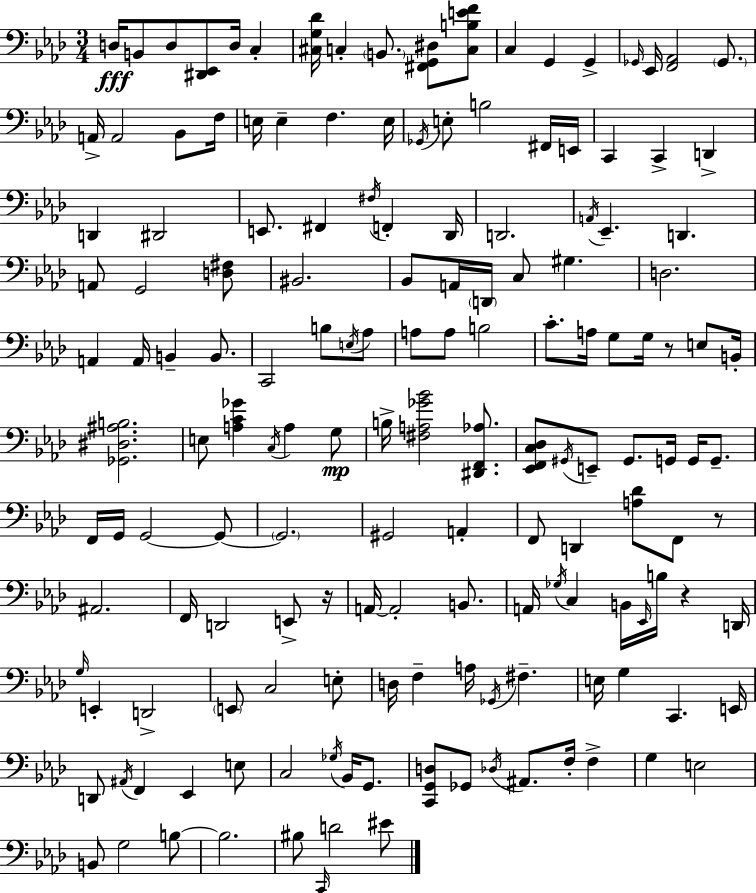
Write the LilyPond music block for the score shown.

{
  \clef bass
  \numericTimeSignature
  \time 3/4
  \key f \minor
  d16\fff b,8 d8 <dis, ees,>8 d16 c4-. | <cis g des'>16 c4-. \parenthesize b,8. <fis, g, dis>8 <c b e' f'>8 | c4 g,4 g,4-> | \grace { ges,16 } ees,16 <f, aes,>2 \parenthesize ges,8. | \break a,16-> a,2 bes,8 f16 | e16 e4-- f4. e16 | \acciaccatura { ges,16 } e8-. b2 fis,16 e,16 | c,4 c,4-> d,4-> | \break d,4 dis,2 | e,8. fis,4 \acciaccatura { fis16 } f,4-. des,16 | d,2. | \acciaccatura { a,16 } ees,4.-- d,4. | \break a,8 g,2 <d fis>8 | bis,2. | bes,8 a,16 \parenthesize d,16 c8 gis4. | d2. | \break a,4 a,16 b,4-- b,8. | c,2 b8 \acciaccatura { e16 } aes8 | a8 a8 b2 | c'8.-. a16 g8 g16 r8 e8 b,16-. | \break <ges, dis ais b>2. | e8 <a c' ges'>4 \acciaccatura { c16 } a4 g8\mp | b16-> <fis a ges' bes'>2 <dis, f, aes>8. | <ees, f, c des>8 \acciaccatura { gis,16 } e,8-- gis,8. g,16 g,16 g,8.-- | \break f,16 g,16 g,2~ g,8~ | \parenthesize g,2. | gis,2 a,4-. | f,8 d,4 <a des'>8 f,8 r8 | \break ais,2. | f,16 d,2 e,8-> r16 | a,16~ a,2-. b,8. | a,16 \acciaccatura { ges16 } c4 b,16 \grace { ees,16 } b16 r4 d,16 | \break \grace { g16 } e,4-. d,2-> | \parenthesize e,8 c2 e8-. | d16 f4-- a16 \acciaccatura { ges,16 } fis4.-- | e16 g4 c,4. e,16 | \break d,8 \acciaccatura { ais,16 } f,4 ees,4 e8 | c2 \acciaccatura { ges16 } bes,16 g,8. | <c, g, d>8 ges,8 \acciaccatura { des16 } ais,8. f16-. f4-> | g4 e2 | \break b,8 g2 b8~ | b2. | bis8 \grace { c,16 } d'2 eis'8 | \bar "|."
}